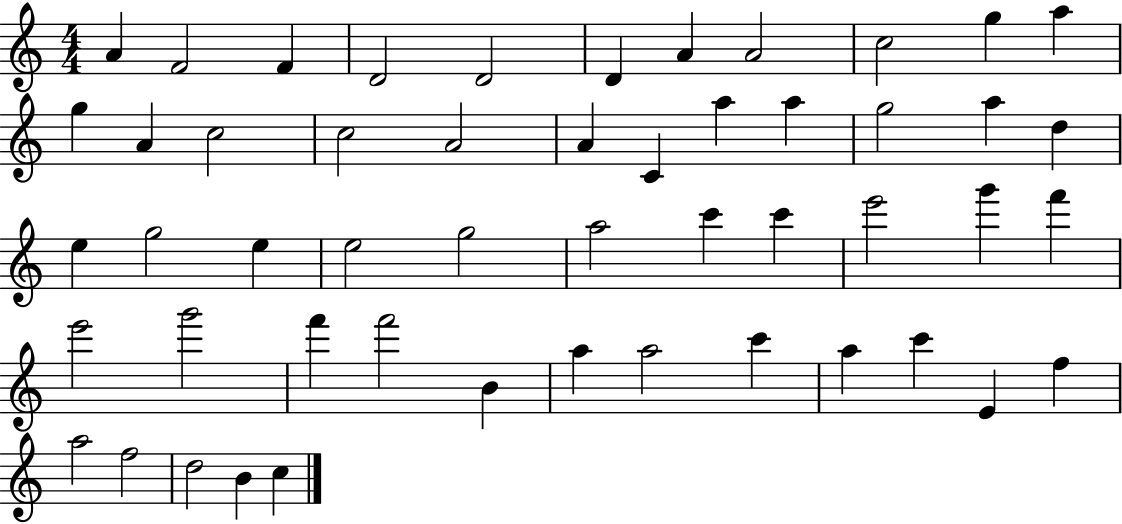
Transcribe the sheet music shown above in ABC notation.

X:1
T:
M:4/4
L:1/8
K:C
A2 F4 F2 | D4 D4 | D2 A2 A4 | c4 g2 a2 |
g2 A2 c4 | c4 A4 | A2 C2 a2 a2 | g4 a2 d2 |
e2 g4 e2 | e4 g4 | a4 c'2 c'2 | e'4 g'2 f'2 |
e'4 g'4 | f'2 f'4 B2 | a2 a4 c'2 | a2 c'2 E2 f2 |
a4 f4 | d4 B2 c2 |]